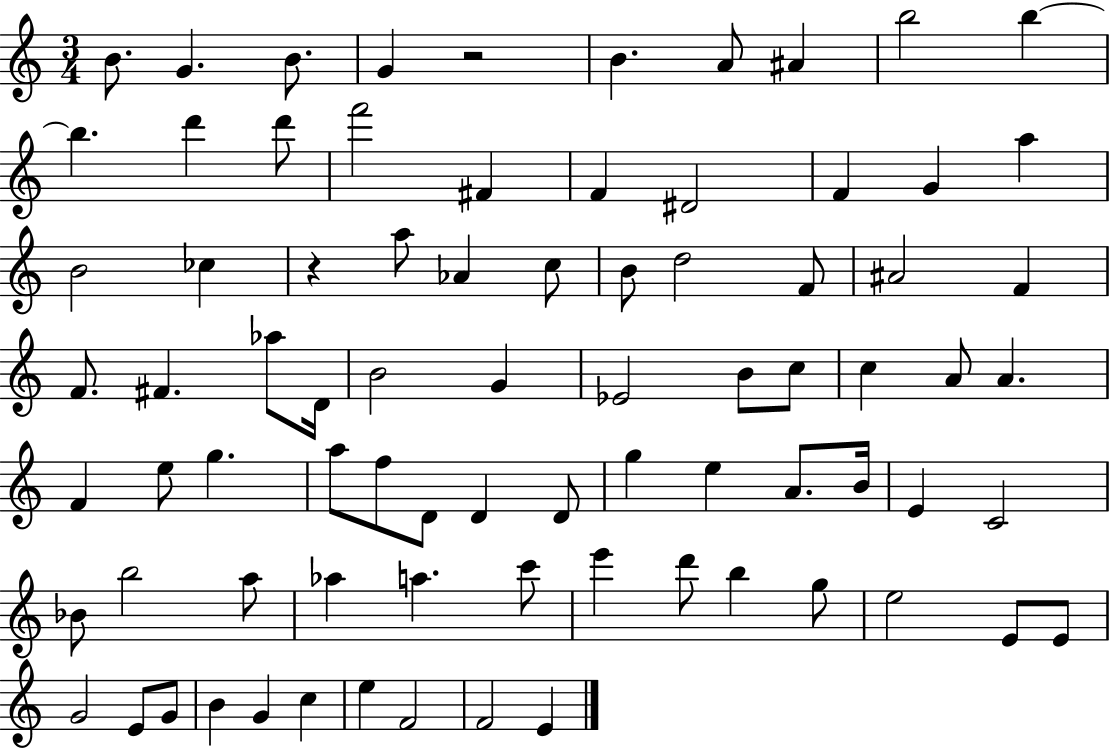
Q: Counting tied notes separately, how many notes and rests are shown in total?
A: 80